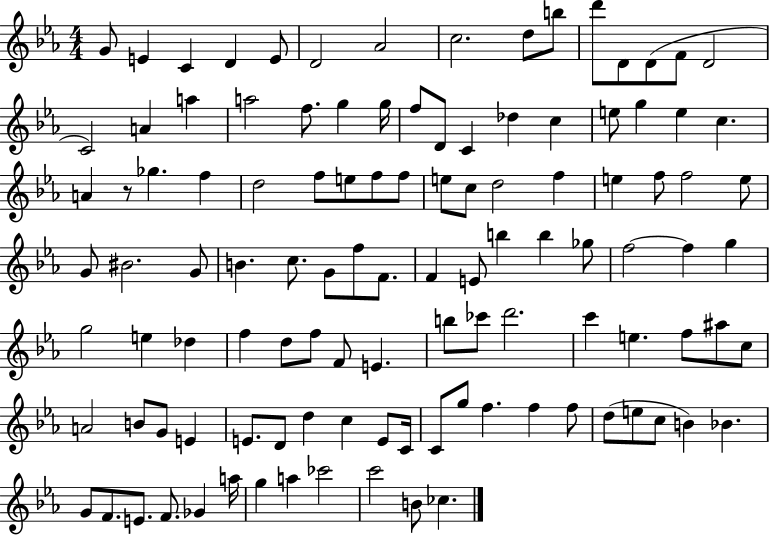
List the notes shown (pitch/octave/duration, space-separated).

G4/e E4/q C4/q D4/q E4/e D4/h Ab4/h C5/h. D5/e B5/e D6/e D4/e D4/e F4/e D4/h C4/h A4/q A5/q A5/h F5/e. G5/q G5/s F5/e D4/e C4/q Db5/q C5/q E5/e G5/q E5/q C5/q. A4/q R/e Gb5/q. F5/q D5/h F5/e E5/e F5/e F5/e E5/e C5/e D5/h F5/q E5/q F5/e F5/h E5/e G4/e B#4/h. G4/e B4/q. C5/e. G4/e F5/e F4/e. F4/q E4/e B5/q B5/q Gb5/e F5/h F5/q G5/q G5/h E5/q Db5/q F5/q D5/e F5/e F4/e E4/q. B5/e Cb6/e D6/h. C6/q E5/q. F5/e A#5/e C5/e A4/h B4/e G4/e E4/q E4/e. D4/e D5/q C5/q E4/e C4/s C4/e G5/e F5/q. F5/q F5/e D5/e E5/e C5/e B4/q Bb4/q. G4/e F4/e. E4/e. F4/e. Gb4/q A5/s G5/q A5/q Cb6/h C6/h B4/e Cb5/q.